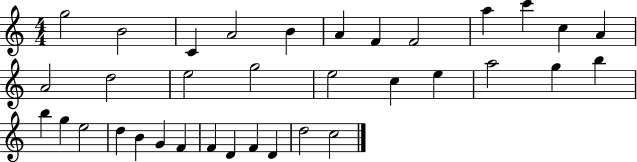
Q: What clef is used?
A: treble